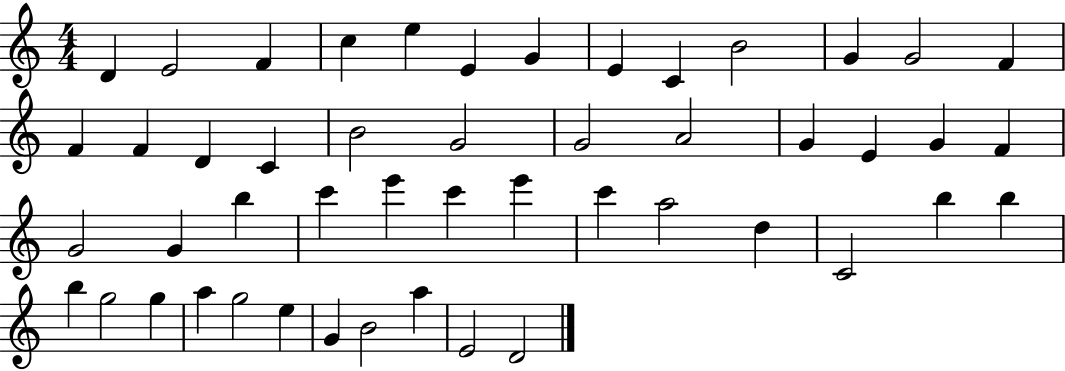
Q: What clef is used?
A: treble